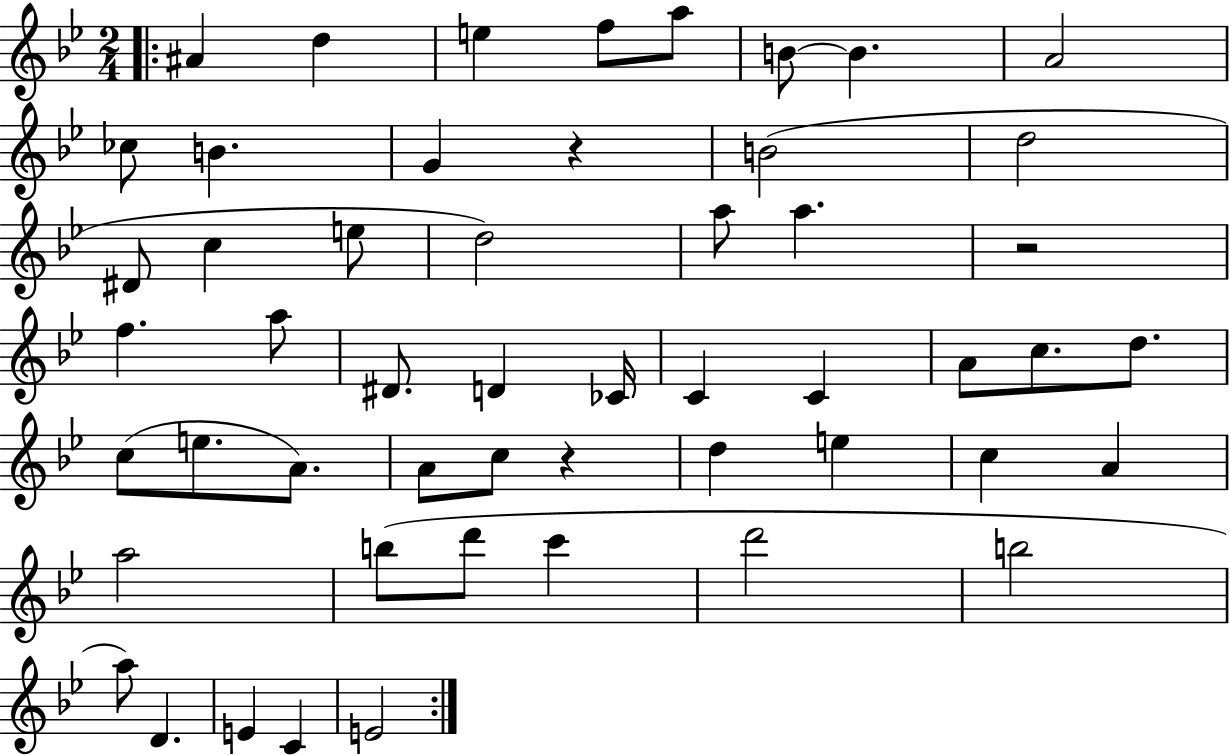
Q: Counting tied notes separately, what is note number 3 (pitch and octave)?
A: E5